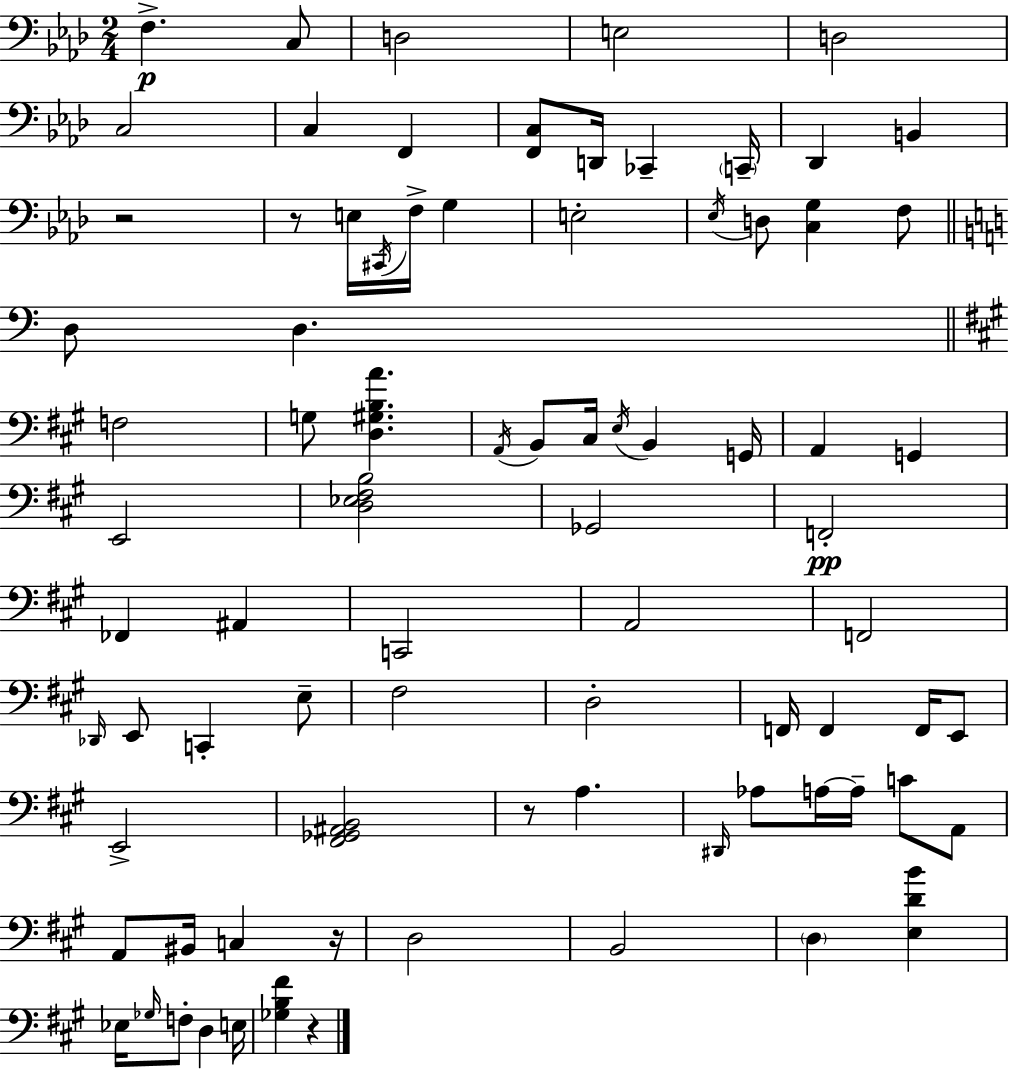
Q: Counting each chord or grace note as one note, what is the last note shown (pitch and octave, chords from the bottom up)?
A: [Gb3,B3,F#4]